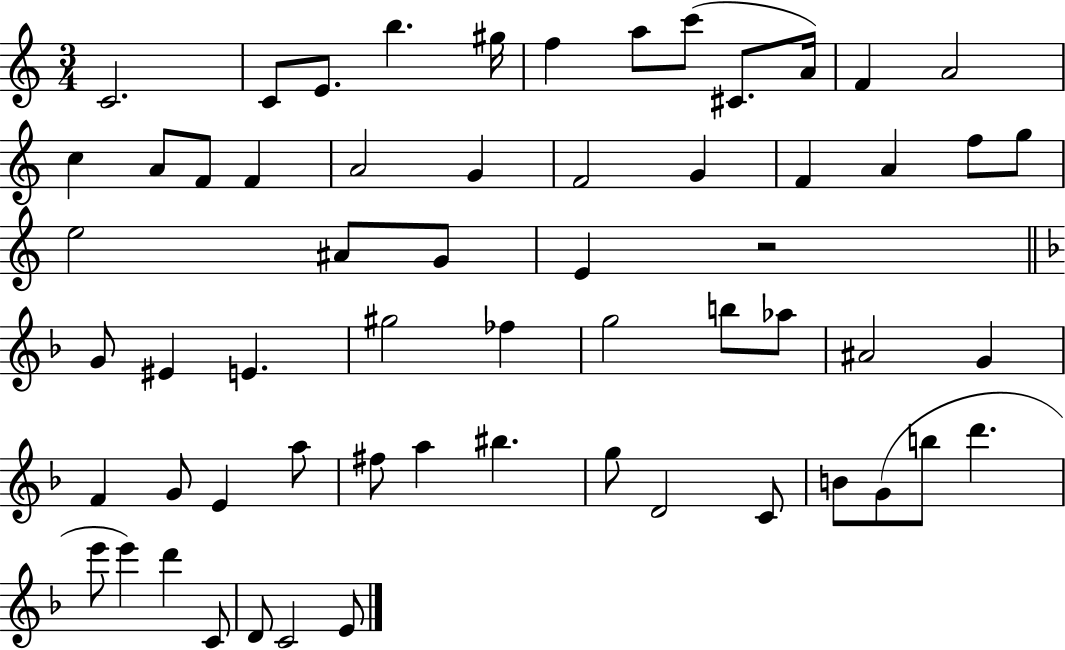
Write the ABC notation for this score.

X:1
T:
M:3/4
L:1/8
K:C
C6 | C E3/2 b3 ^g/2 | f2 a (c' ^C3/2 A/2) | F2 A4 |
c2 A F F2 | A4 G2 | F4 G2 | F2 A2 f g |
e4 ^A G | E2 z4 ||
K:Dm
G ^E2 =E3 | ^g4 _f2 | g4 =b _a | ^A4 G2 |
F2 G E2 a | ^f a2 ^b3 | g D4 C | =B (G =b d'3 |
e' e'2) d'2 C | D C4 E |]